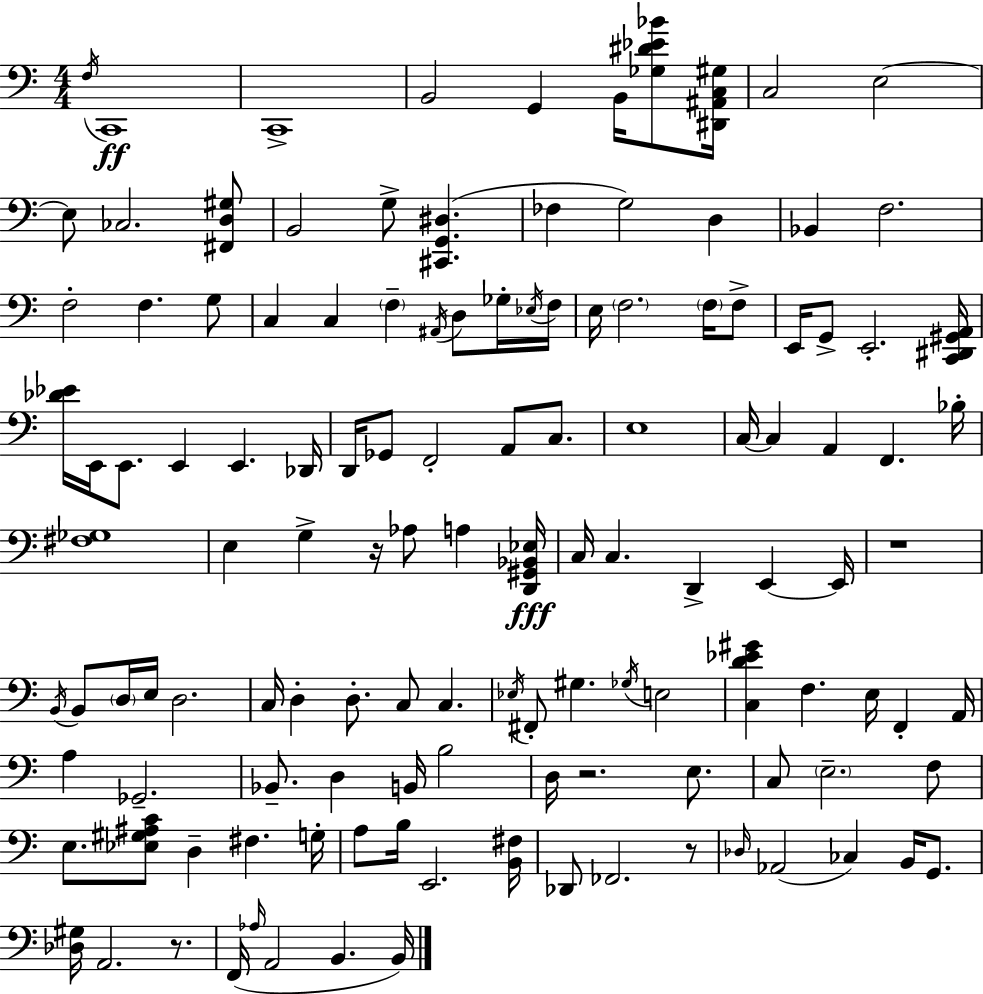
{
  \clef bass
  \numericTimeSignature
  \time 4/4
  \key c \major
  \acciaccatura { f16 }\ff c,1 | c,1-> | b,2 g,4 b,16 <ges dis' ees' bes'>8 <dis, ais, c gis>16 | c2 e2~ | \break e8 ces2. <fis, d gis>8 | b,2 g8-> <cis, g, dis>4.( | fes4 g2) d4 | bes,4 f2. | \break f2-. f4. g8 | c4 c4 \parenthesize f4-- \acciaccatura { ais,16 } d8 ges16-. \acciaccatura { ees16 } f16 | e16 \parenthesize f2. \parenthesize f16 f8-> | e,16 g,8-> e,2.-. <c, dis, gis, a,>16 | \break <des' ees'>16 e,16 e,8. e,4 e,4. des,16 | d,16 ges,8 f,2-. a,8 c8. | e1 | c16~ c4 a,4 f,4. bes16-. | \break <fis ges>1 | e4 g4-> r16 aes8 a4 <d, gis, bes, ees>16\fff | c16 c4. d,4-> e,4~ e,16 | r1 | \break \acciaccatura { b,16 } b,8 \parenthesize d16 e16 d2. | c16 d4-. d8.-. c8 c4. | \acciaccatura { ees16 } fis,8-. gis4. \acciaccatura { ges16 } e2 | <c d' ees' gis'>4 f4. e16 f,4-. a,16 | \break a4 ges,2.-- | bes,8.-- d4 b,16 b2 | d16 r2. e8. | c8 \parenthesize e2.-- f8 | \break e8. <ees gis ais c'>8 d4-- fis4. g16-. | a8 b16 e,2. <b, fis>16 | des,8 fes,2. r8 | \grace { des16 }( aes,2 ces4) b,16 g,8. | \break <des gis>16 a,2. r8. | f,16( \grace { aes16 } a,2 b,4. b,16) | \bar "|."
}